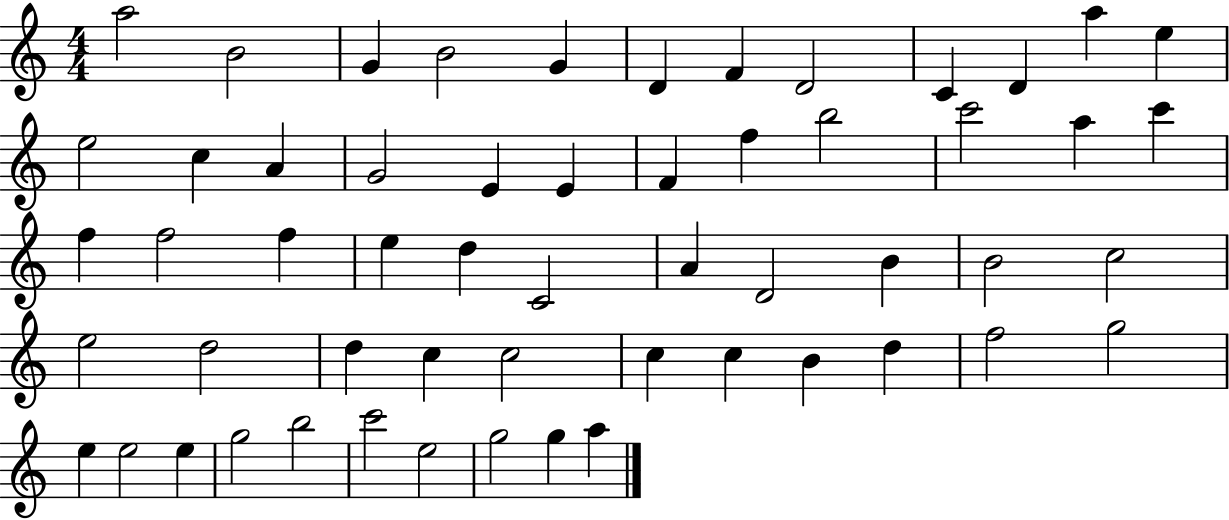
{
  \clef treble
  \numericTimeSignature
  \time 4/4
  \key c \major
  a''2 b'2 | g'4 b'2 g'4 | d'4 f'4 d'2 | c'4 d'4 a''4 e''4 | \break e''2 c''4 a'4 | g'2 e'4 e'4 | f'4 f''4 b''2 | c'''2 a''4 c'''4 | \break f''4 f''2 f''4 | e''4 d''4 c'2 | a'4 d'2 b'4 | b'2 c''2 | \break e''2 d''2 | d''4 c''4 c''2 | c''4 c''4 b'4 d''4 | f''2 g''2 | \break e''4 e''2 e''4 | g''2 b''2 | c'''2 e''2 | g''2 g''4 a''4 | \break \bar "|."
}